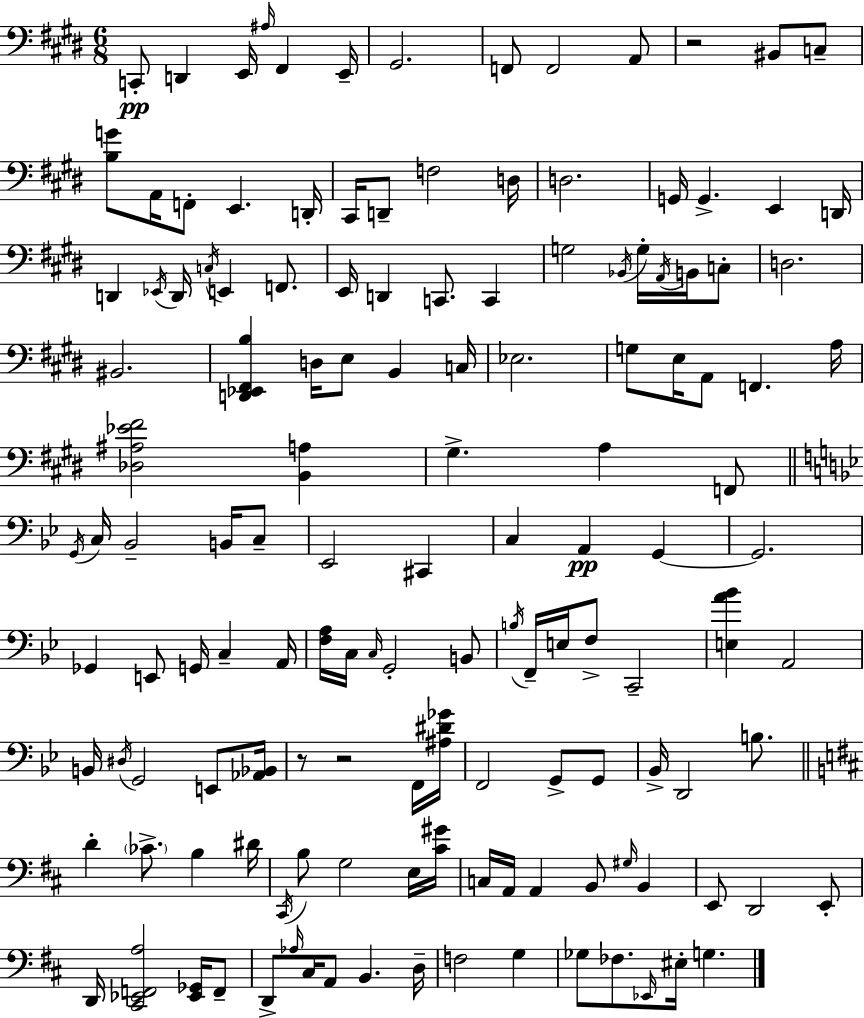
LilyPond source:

{
  \clef bass
  \numericTimeSignature
  \time 6/8
  \key e \major
  c,8-.\pp d,4 e,16 \grace { ais16 } fis,4 e,16-- | gis,2. | f,8 f,2 a,8 | r2 bis,8 c8-- | \break <b g'>8 a,16 f,8-. e,4. d,16-. | cis,16 d,8-- f2 d16 | d2. | g,16 g,4.-> e,4 d,16 | \break d,4 \acciaccatura { ees,16 } d,16 \acciaccatura { c16 } e,4 f,8. | e,16 d,4 c,8. c,4 | g2 \acciaccatura { bes,16 } g16-. \acciaccatura { a,16 } b,16 c8-. | d2. | \break bis,2. | <d, ees, fis, b>4 d16 e8 b,4 c16 | ees2. | g8 e16 a,8 f,4. a16 | \break <des ais ees' fis'>2 <b, a>4 | gis4.-> a4 f,8 | \bar "||" \break \key g \minor \acciaccatura { g,16 } c16 bes,2-- b,16 c8-- | ees,2 cis,4 | c4 a,4\pp g,4~ | g,2. | \break ges,4 e,8 g,16 c4-- a,16 | <f a>16 c16 \grace { c16 } g,2-. b,8 | \acciaccatura { b16 } f,16-- e16 f8-> c,2-- | <e a' bes'>4 a,2 | \break b,16 \acciaccatura { dis16 } g,2 e,8 <aes, bes,>16 | r8 r2 f,16 <ais dis' ges'>16 | f,2 g,8-> g,8 | bes,16-> d,2 b8. | \break \bar "||" \break \key d \major d'4-. \parenthesize ces'8.-> b4 dis'16 | \acciaccatura { cis,16 } b8 g2 e16 <cis' gis'>16 | c16 a,16 a,4 b,8 \grace { gis16 } b,4 | e,8 d,2 e,8-. | \break d,16 <cis, ees, f, a>2 <ees, ges,>16 f,8-- | d,8-> \grace { aes16 } cis16 a,8 b,4. d16-- | f2 g4 | ges8 fes8. \grace { ees,16 } eis16-. g4. | \break \bar "|."
}